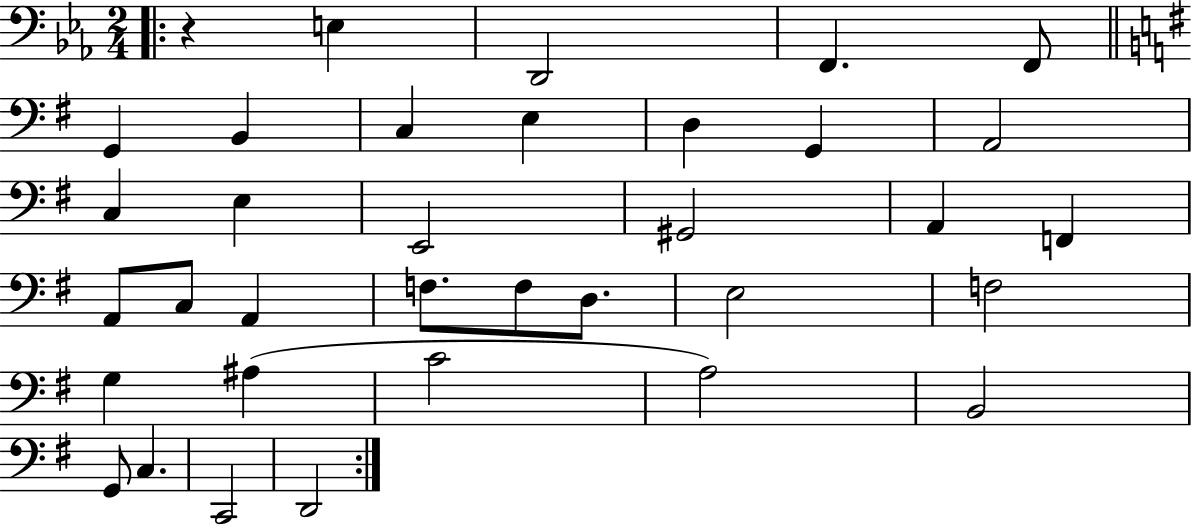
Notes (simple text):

R/q E3/q D2/h F2/q. F2/e G2/q B2/q C3/q E3/q D3/q G2/q A2/h C3/q E3/q E2/h G#2/h A2/q F2/q A2/e C3/e A2/q F3/e. F3/e D3/e. E3/h F3/h G3/q A#3/q C4/h A3/h B2/h G2/e C3/q. C2/h D2/h